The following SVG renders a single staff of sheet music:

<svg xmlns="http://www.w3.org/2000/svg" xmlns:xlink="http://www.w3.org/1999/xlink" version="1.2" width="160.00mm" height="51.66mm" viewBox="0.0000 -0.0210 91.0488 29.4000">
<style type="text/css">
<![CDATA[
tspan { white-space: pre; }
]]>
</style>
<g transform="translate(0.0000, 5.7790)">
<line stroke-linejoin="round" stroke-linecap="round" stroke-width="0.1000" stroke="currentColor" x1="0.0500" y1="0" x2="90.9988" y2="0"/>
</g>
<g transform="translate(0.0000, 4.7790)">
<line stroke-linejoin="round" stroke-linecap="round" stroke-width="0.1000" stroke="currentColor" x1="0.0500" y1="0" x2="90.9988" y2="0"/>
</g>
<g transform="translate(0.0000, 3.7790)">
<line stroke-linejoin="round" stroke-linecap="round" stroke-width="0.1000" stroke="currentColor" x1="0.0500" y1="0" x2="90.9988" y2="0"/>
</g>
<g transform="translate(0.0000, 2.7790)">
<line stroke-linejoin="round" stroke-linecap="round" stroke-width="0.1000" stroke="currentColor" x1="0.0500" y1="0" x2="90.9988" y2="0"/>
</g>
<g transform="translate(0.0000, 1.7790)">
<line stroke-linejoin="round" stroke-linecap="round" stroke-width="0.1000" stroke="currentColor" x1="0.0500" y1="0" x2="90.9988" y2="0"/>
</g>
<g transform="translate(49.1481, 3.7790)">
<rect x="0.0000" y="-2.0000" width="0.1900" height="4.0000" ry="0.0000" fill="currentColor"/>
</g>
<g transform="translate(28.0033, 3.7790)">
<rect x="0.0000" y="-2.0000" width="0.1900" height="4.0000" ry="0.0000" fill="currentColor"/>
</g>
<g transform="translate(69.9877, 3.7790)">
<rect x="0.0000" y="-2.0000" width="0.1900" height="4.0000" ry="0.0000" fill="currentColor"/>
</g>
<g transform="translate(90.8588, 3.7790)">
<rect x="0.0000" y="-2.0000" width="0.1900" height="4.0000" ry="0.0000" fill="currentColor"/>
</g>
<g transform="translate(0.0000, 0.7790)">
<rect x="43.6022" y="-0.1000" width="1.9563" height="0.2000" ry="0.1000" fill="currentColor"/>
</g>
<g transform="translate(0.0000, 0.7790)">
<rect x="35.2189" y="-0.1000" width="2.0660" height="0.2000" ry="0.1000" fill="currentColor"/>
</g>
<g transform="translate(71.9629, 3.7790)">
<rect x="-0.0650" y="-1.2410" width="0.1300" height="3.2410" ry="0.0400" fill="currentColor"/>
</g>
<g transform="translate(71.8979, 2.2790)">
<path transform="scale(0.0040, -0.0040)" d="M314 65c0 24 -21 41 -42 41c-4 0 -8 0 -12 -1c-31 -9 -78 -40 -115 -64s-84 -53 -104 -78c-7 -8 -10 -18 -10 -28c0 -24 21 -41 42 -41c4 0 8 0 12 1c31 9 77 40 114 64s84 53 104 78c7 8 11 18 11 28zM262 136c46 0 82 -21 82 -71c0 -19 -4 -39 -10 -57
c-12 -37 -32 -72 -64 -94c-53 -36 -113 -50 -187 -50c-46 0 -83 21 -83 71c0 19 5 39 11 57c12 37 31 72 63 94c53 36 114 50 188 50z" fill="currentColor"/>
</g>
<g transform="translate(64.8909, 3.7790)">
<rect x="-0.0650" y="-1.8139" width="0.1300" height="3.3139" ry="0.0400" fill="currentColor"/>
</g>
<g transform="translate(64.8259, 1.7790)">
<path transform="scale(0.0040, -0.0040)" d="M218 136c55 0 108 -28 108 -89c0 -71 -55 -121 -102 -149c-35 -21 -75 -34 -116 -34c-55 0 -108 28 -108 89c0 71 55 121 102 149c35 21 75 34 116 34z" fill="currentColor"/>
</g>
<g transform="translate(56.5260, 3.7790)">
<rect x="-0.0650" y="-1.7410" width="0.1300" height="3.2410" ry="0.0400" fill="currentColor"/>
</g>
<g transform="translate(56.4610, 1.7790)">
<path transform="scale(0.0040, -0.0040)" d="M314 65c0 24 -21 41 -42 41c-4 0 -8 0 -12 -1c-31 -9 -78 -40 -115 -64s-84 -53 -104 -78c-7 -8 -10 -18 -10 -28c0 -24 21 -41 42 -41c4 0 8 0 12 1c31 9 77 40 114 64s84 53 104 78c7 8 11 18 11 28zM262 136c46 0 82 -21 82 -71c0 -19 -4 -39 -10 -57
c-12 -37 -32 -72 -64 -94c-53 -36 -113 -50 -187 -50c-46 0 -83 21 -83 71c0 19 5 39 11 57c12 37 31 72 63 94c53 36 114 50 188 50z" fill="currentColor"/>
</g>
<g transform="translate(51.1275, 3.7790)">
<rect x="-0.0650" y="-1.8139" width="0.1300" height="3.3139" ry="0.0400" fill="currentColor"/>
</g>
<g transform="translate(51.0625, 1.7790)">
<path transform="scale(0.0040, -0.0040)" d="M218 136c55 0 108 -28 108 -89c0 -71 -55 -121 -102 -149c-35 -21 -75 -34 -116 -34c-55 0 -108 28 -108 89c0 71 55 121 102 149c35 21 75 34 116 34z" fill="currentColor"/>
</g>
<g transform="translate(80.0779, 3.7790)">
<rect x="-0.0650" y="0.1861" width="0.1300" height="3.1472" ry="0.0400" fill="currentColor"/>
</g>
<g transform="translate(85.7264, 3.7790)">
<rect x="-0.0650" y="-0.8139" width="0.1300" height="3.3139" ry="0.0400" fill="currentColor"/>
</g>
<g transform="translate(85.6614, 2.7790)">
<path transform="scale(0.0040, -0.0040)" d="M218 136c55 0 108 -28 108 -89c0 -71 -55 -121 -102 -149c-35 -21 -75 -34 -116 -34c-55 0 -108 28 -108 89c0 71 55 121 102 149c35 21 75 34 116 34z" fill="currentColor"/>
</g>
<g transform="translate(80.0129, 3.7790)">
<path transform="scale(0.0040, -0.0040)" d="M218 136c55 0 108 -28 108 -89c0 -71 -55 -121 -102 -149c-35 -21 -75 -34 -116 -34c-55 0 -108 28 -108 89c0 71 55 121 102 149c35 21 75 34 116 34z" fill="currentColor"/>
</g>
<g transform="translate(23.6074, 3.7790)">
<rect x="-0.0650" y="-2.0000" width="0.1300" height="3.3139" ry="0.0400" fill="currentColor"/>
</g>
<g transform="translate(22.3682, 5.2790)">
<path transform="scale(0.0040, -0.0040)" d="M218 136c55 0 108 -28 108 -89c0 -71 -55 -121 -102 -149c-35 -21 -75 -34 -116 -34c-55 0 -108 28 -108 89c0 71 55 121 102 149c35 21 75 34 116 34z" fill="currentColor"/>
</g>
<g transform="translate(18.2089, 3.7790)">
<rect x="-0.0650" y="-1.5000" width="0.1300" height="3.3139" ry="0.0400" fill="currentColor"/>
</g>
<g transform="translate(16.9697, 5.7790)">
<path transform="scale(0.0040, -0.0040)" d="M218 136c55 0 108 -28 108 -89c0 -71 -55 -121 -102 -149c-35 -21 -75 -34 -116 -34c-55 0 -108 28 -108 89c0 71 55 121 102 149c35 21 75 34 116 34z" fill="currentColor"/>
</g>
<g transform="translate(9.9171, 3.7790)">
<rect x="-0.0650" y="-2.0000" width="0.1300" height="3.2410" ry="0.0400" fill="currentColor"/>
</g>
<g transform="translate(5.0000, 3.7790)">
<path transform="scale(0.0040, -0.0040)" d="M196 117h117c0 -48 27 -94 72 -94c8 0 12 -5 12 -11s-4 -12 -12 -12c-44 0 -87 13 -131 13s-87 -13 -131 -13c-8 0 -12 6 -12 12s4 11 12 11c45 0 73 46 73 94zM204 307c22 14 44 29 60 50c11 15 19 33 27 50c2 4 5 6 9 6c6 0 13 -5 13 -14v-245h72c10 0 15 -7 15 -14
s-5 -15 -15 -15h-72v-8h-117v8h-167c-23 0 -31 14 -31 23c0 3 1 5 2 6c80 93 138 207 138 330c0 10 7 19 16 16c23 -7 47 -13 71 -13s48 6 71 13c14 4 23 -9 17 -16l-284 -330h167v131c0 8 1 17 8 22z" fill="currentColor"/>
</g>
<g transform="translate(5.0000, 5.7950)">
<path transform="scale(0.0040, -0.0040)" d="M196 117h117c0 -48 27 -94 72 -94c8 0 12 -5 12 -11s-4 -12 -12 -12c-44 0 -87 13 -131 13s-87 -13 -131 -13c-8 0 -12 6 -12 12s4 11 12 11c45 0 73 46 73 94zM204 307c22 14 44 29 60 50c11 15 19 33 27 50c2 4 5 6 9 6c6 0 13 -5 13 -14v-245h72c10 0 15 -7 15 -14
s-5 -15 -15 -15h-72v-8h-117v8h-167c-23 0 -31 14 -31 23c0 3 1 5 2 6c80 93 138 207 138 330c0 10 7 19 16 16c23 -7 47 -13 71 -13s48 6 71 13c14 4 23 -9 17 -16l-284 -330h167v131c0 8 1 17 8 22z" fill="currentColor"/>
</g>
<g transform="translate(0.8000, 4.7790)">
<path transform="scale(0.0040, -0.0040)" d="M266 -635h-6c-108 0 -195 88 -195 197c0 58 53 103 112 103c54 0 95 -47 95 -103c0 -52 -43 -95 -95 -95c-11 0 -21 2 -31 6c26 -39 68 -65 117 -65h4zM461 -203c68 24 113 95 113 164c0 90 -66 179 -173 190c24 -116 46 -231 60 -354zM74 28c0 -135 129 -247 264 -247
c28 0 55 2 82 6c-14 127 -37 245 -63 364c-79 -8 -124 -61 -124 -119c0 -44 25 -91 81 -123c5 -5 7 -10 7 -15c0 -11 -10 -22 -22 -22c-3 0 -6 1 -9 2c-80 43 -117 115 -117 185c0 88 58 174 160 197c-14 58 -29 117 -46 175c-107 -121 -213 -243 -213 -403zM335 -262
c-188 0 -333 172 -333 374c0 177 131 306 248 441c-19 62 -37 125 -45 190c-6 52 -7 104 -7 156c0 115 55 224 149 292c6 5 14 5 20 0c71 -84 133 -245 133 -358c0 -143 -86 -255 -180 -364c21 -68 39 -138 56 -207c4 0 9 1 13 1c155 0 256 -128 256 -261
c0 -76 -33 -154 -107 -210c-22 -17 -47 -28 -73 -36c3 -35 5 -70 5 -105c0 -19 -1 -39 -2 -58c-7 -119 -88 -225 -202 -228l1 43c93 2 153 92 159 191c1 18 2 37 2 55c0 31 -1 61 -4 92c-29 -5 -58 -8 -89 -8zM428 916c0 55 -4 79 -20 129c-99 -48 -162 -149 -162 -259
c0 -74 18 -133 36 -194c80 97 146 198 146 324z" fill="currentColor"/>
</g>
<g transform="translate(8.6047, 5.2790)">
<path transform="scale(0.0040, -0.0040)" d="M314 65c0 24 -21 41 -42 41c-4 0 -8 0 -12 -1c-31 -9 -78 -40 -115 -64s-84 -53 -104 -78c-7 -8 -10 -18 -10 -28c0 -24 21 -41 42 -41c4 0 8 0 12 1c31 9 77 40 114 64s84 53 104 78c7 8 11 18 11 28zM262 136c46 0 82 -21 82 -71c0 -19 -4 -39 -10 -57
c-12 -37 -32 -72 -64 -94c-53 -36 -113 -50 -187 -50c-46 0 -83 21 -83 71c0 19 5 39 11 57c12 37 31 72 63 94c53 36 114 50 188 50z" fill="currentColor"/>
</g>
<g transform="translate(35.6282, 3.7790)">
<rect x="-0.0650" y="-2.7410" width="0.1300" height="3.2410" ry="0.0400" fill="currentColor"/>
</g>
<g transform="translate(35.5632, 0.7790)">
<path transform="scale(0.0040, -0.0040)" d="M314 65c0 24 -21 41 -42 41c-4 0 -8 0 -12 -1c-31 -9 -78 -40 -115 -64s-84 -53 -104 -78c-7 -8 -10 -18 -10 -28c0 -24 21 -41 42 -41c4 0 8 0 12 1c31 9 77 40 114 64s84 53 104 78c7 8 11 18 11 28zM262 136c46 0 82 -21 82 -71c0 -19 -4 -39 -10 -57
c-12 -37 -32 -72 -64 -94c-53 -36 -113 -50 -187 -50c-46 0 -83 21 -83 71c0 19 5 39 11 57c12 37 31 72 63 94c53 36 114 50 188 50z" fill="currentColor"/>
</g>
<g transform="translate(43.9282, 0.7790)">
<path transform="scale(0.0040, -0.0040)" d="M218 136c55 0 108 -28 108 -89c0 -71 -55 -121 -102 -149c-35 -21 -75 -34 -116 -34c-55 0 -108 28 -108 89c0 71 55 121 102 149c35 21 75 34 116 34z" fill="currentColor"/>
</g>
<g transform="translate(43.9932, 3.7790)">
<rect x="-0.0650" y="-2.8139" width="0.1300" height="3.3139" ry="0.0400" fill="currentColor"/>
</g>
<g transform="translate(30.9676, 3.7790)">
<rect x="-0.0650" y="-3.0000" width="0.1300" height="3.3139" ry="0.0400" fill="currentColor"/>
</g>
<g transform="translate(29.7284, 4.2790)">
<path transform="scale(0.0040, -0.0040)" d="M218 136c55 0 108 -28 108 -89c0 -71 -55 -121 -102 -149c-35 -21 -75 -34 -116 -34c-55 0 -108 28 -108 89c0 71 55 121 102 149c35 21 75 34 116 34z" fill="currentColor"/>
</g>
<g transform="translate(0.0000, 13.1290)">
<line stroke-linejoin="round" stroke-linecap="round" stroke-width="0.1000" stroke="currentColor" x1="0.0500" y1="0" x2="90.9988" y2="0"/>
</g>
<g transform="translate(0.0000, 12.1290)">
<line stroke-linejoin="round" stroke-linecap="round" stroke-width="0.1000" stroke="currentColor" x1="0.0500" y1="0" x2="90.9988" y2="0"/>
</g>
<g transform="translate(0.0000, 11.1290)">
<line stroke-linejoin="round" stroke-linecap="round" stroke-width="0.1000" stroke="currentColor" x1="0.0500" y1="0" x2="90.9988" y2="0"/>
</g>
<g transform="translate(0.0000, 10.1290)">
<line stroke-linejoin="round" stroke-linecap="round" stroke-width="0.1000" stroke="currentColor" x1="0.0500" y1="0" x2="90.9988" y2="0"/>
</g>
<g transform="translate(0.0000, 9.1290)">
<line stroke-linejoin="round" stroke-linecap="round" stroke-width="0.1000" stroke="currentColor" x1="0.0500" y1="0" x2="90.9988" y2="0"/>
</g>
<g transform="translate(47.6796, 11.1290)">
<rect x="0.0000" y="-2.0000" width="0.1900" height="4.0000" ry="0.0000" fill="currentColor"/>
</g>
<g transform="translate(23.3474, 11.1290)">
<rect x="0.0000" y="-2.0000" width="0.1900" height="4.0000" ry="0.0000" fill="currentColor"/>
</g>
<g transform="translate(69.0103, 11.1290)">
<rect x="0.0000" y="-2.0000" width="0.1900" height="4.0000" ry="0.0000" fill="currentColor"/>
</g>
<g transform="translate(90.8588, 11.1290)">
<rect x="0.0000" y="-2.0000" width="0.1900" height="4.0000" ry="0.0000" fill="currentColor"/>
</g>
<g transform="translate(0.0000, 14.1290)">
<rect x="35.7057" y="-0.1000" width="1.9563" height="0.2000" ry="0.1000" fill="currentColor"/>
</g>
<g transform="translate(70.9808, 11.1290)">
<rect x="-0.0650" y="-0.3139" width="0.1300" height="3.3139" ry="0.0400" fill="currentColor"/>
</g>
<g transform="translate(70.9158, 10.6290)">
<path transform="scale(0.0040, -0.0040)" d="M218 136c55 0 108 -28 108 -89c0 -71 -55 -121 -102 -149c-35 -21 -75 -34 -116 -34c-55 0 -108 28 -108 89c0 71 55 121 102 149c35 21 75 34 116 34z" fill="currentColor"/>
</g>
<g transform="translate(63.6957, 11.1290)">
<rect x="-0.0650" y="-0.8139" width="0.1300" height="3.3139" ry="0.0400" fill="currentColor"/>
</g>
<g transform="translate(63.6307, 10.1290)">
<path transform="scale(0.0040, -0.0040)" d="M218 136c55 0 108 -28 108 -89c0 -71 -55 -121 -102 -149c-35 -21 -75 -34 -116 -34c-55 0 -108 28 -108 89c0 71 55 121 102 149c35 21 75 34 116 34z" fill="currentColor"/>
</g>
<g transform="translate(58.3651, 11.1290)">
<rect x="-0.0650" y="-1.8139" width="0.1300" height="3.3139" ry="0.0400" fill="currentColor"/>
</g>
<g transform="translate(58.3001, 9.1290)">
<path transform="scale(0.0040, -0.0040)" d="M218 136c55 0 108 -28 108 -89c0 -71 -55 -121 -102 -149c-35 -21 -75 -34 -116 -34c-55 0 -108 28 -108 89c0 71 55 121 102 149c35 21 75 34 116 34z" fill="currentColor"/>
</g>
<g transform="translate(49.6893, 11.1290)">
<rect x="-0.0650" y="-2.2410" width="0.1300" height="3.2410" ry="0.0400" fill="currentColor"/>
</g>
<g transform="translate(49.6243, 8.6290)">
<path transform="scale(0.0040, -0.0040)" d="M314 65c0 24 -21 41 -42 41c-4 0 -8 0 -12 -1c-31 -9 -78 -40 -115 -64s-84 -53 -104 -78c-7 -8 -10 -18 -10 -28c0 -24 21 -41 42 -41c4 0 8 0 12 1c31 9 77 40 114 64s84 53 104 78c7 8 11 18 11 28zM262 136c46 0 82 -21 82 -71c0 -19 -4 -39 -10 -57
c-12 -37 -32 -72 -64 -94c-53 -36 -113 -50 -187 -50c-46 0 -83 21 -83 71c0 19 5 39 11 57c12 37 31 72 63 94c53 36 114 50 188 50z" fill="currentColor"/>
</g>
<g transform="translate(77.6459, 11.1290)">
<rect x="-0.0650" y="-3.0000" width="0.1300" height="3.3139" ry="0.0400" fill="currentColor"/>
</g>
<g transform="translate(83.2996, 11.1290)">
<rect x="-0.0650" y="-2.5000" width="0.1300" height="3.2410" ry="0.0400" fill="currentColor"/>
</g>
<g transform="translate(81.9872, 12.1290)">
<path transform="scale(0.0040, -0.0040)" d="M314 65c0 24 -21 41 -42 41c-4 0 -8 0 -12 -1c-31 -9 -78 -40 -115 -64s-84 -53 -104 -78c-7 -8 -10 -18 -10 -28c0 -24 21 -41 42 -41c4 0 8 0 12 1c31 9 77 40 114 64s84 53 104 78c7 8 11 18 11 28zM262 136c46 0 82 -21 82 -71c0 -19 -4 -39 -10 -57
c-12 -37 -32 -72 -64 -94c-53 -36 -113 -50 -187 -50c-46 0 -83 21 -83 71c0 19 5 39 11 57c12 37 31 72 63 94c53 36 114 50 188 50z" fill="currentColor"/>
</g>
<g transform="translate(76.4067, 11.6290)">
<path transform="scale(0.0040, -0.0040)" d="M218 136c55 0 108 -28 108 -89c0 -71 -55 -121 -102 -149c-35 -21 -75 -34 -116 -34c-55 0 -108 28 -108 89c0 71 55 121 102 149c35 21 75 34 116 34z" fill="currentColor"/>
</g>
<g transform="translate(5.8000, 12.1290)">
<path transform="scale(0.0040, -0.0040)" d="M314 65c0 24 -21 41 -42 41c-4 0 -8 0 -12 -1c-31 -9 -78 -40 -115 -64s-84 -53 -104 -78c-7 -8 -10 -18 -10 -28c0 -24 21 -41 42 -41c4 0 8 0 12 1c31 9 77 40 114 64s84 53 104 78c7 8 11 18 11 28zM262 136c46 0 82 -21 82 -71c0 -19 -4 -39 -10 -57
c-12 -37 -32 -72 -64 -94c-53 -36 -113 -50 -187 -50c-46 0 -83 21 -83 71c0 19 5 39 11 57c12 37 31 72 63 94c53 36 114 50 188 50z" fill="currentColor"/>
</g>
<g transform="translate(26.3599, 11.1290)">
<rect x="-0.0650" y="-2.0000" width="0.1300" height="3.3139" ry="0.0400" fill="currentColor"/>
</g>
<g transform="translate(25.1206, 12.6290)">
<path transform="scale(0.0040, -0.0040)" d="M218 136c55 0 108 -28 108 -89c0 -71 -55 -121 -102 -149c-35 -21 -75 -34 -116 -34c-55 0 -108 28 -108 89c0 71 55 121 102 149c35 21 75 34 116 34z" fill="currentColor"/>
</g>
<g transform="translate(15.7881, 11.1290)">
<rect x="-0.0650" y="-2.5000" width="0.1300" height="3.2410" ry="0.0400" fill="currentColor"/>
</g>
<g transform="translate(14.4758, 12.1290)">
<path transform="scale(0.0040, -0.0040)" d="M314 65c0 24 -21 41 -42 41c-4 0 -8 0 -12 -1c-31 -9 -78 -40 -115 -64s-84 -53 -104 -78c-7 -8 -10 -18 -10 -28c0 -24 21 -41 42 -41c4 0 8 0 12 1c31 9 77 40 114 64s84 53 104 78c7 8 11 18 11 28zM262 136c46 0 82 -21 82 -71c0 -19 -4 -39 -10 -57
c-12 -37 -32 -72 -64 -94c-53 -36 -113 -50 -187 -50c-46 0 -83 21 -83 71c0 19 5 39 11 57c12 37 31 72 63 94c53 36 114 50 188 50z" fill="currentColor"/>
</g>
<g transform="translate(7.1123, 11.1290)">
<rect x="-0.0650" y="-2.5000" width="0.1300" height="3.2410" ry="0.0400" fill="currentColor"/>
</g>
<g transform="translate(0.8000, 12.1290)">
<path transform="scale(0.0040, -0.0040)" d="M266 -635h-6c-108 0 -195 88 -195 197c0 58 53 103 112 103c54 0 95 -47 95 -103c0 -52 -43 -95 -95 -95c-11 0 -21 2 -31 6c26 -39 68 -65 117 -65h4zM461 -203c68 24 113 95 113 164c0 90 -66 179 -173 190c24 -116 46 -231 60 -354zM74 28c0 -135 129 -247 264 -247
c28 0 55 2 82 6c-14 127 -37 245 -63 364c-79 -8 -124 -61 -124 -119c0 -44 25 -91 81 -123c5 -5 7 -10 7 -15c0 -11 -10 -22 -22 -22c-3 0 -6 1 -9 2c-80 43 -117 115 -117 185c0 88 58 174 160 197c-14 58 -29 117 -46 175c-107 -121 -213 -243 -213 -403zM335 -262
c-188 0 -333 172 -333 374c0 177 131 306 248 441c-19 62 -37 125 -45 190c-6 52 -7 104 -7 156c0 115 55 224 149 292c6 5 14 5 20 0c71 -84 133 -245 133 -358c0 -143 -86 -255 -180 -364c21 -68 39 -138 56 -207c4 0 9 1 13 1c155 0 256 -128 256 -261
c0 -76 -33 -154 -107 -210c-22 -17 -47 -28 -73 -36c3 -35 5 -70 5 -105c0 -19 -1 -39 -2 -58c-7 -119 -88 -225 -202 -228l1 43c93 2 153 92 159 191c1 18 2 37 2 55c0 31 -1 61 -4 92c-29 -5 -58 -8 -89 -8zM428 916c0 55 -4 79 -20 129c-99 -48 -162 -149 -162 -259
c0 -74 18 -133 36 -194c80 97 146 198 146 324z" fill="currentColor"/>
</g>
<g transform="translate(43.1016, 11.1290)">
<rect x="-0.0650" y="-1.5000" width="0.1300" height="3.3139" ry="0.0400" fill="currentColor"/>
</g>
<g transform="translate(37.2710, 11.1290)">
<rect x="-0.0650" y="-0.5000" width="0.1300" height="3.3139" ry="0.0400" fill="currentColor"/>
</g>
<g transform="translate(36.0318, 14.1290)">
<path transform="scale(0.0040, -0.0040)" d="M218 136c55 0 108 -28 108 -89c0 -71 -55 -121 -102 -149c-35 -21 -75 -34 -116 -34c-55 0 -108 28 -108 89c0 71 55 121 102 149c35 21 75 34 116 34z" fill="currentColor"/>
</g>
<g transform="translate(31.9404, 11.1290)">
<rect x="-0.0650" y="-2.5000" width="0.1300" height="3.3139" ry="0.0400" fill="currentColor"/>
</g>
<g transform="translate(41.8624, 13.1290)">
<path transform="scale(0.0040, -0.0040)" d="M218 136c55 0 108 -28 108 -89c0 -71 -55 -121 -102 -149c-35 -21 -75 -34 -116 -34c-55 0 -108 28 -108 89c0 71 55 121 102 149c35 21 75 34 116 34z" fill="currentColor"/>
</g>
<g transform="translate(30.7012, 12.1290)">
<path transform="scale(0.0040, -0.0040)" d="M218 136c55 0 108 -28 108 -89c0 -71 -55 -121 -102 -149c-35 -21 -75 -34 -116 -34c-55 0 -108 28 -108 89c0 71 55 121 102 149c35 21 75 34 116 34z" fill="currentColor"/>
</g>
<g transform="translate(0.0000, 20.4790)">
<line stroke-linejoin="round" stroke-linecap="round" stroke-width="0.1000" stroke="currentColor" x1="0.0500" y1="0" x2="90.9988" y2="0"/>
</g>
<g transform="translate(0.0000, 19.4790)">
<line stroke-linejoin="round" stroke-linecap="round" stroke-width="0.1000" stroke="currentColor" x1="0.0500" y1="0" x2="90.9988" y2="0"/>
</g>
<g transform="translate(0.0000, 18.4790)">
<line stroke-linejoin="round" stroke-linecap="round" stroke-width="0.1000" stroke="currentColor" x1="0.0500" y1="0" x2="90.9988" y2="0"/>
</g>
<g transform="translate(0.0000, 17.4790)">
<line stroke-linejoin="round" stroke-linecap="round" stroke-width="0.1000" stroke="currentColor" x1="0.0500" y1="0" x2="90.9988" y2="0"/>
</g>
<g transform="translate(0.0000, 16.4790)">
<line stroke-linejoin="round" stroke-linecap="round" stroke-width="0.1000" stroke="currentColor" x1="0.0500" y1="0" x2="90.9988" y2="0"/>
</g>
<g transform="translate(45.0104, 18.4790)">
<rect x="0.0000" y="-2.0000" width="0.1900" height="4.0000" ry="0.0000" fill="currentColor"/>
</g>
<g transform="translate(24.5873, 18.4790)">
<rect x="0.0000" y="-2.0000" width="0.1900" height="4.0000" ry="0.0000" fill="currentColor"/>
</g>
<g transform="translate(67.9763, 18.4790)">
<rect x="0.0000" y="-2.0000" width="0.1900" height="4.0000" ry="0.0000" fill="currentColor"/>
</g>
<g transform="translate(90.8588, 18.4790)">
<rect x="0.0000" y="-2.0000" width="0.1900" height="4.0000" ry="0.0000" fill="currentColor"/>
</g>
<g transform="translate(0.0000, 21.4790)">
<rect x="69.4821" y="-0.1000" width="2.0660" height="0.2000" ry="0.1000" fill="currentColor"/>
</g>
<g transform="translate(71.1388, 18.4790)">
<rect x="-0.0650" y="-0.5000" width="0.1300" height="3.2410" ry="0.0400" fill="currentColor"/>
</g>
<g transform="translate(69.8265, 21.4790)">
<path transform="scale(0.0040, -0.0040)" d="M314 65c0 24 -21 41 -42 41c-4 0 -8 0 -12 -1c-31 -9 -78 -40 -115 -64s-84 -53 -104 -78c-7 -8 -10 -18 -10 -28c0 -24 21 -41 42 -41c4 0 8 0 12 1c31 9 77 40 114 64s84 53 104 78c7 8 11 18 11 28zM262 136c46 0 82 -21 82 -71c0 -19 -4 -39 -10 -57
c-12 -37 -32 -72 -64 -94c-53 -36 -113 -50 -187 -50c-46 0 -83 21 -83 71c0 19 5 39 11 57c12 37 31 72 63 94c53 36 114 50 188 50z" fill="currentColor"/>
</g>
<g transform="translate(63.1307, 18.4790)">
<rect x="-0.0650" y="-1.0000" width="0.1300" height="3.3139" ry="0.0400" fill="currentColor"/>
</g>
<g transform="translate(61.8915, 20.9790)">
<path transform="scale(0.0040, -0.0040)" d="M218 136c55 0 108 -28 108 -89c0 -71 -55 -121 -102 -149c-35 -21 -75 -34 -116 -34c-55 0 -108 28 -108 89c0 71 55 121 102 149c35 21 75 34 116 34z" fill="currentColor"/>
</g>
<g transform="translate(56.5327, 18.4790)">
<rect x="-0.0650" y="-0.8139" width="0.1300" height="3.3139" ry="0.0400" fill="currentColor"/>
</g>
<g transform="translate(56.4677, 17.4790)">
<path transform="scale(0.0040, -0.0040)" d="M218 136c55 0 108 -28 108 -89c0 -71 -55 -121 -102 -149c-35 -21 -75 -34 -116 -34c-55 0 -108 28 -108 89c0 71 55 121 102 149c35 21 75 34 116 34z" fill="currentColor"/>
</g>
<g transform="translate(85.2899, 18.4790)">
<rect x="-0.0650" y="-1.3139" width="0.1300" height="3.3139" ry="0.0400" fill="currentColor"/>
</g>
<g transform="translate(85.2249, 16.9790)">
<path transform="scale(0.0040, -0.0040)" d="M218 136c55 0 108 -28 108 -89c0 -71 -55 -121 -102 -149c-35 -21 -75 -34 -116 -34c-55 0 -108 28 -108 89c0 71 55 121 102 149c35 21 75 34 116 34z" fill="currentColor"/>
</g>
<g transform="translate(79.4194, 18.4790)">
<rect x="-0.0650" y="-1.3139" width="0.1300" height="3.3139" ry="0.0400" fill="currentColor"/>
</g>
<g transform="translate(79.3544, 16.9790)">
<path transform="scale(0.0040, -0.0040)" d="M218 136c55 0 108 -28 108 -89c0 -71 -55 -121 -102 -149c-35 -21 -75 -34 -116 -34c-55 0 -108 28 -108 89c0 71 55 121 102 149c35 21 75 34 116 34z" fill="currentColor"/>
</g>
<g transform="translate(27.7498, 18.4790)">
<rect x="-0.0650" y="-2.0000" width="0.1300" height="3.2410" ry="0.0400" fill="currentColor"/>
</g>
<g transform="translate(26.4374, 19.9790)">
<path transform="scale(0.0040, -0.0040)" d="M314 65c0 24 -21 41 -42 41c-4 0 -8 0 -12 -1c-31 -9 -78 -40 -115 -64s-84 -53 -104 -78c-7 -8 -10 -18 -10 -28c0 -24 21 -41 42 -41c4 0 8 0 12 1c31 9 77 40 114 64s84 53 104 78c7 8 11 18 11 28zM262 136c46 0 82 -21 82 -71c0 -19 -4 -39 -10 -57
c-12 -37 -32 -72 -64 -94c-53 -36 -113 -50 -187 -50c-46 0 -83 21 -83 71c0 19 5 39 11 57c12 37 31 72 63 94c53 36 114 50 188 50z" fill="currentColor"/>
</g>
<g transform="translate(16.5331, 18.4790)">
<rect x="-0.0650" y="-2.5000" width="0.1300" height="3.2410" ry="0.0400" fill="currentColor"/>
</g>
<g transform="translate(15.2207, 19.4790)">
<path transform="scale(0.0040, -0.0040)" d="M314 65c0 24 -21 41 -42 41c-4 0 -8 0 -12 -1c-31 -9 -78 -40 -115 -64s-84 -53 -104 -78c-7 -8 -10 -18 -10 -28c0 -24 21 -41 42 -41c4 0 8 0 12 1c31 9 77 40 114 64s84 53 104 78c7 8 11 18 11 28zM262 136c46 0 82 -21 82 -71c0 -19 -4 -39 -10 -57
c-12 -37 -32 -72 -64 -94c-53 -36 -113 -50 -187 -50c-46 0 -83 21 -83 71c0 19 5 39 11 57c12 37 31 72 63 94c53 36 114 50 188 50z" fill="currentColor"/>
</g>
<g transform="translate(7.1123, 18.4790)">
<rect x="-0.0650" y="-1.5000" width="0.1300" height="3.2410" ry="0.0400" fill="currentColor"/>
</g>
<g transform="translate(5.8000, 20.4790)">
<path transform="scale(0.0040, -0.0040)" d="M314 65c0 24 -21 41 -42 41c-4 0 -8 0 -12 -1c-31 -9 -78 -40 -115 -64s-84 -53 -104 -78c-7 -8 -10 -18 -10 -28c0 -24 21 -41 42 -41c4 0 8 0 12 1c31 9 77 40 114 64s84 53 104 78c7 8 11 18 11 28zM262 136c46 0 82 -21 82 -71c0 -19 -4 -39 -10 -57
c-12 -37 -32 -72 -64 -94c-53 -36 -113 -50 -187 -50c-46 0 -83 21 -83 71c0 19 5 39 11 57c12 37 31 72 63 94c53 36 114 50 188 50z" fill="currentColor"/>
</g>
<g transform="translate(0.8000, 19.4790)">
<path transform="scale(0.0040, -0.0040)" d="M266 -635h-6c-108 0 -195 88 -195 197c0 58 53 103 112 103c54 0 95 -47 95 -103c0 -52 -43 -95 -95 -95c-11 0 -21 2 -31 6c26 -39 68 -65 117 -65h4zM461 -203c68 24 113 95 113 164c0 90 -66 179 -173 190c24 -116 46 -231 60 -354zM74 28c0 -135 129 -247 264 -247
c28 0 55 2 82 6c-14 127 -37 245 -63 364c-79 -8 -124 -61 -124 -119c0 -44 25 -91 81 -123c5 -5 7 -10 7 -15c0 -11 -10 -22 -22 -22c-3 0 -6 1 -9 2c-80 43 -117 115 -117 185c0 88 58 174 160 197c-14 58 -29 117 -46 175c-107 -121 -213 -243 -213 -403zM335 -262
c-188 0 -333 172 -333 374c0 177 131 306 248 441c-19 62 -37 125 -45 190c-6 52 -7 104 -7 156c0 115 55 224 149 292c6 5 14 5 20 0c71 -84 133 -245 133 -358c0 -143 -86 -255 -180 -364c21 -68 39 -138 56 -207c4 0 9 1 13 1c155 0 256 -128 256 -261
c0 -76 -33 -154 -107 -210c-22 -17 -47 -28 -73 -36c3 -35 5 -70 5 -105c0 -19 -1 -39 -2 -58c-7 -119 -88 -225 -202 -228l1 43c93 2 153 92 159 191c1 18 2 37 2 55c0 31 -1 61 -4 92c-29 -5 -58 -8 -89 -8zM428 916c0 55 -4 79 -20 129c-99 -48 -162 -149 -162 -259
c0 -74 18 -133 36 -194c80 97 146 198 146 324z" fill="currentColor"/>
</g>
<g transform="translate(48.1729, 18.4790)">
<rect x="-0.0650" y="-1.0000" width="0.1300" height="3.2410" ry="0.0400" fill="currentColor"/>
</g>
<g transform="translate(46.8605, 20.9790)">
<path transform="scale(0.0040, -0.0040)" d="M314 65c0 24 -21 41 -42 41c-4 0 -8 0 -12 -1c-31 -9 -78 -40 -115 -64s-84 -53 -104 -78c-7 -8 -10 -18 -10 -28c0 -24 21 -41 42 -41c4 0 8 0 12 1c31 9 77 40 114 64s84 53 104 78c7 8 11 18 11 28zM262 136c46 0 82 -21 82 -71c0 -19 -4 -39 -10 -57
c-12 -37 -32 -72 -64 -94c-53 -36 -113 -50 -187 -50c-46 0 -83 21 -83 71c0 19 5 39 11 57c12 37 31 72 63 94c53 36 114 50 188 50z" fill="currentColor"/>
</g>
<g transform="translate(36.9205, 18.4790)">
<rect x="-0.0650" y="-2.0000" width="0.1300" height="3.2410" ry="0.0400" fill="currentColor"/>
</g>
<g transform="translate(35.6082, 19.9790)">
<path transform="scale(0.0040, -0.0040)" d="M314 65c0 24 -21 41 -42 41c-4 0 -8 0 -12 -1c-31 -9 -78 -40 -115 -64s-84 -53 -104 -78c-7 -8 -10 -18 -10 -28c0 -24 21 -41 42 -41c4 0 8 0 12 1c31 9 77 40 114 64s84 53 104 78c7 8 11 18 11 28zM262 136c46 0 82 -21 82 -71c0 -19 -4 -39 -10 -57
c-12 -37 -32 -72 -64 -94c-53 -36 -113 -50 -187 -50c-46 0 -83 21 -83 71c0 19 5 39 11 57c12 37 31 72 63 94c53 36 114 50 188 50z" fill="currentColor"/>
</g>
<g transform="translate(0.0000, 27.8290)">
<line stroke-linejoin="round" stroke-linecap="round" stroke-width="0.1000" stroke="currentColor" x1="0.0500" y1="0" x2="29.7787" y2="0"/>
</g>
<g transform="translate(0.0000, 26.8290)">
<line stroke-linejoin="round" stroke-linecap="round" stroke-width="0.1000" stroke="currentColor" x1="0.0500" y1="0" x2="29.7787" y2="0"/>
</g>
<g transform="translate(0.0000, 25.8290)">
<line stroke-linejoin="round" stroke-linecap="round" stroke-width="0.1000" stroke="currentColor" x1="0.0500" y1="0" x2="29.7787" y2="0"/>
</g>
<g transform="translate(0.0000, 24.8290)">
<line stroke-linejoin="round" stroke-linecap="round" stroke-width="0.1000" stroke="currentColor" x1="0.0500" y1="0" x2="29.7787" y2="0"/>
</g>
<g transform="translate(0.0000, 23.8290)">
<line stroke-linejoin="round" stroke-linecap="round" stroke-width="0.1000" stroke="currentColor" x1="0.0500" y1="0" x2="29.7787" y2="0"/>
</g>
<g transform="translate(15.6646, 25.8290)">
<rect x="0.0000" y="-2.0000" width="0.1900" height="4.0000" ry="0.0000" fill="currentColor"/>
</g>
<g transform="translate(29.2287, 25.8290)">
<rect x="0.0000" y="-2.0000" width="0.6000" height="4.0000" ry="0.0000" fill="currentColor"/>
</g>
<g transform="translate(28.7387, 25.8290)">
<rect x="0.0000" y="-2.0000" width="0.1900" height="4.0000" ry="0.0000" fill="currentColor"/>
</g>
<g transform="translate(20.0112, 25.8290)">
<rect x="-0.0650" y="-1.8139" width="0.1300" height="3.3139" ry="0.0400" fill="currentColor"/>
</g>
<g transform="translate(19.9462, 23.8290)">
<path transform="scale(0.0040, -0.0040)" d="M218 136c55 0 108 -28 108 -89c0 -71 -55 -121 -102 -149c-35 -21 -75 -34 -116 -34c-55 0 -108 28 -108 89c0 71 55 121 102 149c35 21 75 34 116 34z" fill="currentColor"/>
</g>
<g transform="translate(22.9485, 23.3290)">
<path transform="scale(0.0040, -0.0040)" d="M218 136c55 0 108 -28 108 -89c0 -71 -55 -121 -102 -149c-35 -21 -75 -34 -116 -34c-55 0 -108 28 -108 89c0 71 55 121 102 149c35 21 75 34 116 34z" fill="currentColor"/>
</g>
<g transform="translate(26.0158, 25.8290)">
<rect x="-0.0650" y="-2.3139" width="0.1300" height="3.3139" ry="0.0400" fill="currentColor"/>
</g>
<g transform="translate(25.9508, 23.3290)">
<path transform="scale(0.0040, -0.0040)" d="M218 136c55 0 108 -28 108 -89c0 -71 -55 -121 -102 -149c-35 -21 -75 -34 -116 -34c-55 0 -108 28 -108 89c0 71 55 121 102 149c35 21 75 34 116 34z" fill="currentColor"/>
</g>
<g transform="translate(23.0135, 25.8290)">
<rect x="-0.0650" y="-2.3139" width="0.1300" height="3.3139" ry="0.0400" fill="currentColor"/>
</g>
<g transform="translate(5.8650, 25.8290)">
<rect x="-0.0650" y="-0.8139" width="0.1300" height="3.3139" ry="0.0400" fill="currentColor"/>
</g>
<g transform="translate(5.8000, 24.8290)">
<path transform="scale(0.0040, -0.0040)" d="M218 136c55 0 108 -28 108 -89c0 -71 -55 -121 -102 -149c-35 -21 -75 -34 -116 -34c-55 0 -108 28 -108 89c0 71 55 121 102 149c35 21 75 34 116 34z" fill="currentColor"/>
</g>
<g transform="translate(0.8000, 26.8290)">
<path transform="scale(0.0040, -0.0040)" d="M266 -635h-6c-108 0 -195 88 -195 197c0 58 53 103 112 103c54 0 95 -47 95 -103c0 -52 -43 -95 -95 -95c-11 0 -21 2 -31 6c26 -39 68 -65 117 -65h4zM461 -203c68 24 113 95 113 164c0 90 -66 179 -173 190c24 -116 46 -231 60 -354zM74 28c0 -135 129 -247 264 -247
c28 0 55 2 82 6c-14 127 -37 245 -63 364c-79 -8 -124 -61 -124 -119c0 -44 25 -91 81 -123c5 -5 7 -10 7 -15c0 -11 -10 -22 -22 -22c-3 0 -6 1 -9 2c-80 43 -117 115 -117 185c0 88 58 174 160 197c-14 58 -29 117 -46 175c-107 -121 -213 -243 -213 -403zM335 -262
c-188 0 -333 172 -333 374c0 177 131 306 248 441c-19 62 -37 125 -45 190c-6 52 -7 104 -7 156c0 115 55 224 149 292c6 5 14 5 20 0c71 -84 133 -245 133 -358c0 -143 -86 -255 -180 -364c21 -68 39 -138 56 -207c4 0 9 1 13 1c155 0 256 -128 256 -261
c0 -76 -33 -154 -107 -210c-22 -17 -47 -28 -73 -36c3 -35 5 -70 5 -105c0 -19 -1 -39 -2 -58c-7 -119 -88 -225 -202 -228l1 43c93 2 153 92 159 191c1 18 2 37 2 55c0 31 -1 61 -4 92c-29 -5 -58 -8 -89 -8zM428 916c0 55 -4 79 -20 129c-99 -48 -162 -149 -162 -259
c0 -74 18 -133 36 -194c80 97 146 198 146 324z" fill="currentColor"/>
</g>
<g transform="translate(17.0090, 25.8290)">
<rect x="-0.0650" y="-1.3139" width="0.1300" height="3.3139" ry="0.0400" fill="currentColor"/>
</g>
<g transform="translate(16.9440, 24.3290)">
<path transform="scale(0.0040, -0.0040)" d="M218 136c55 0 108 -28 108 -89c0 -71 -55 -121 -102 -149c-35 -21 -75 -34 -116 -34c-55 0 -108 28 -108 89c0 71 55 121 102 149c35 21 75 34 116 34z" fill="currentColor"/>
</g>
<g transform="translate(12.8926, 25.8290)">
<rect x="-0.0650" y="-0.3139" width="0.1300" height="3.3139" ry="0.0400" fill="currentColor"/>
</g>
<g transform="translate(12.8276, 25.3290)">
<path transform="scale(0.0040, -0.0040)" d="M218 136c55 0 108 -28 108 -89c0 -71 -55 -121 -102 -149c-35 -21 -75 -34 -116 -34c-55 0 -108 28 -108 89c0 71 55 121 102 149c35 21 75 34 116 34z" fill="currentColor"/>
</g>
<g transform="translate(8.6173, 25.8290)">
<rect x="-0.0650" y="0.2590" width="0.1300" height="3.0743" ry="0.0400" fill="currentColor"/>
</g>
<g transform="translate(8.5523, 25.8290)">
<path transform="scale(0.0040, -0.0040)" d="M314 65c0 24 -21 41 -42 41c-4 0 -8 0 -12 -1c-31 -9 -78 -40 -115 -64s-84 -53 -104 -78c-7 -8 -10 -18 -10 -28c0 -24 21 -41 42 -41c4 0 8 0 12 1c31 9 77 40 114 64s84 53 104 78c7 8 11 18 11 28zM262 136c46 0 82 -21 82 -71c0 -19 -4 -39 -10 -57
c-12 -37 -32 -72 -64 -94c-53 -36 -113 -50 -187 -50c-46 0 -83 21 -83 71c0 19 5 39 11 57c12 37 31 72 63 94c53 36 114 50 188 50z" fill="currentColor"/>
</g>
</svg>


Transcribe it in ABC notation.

X:1
T:
M:4/4
L:1/8
K:C
F4 E2 F2 | A2 a4 a2 | f2 f4 f2 | e4 B2 d2 |
G4 G4 | F2 G2 C2 E2 | g4 f2 d2 | c2 A2 G4 |
E4 G4 | F4 F4 | D4 d2 D2 | C4 e2 e2 |
d2 B4 c2 | e2 f2 g2 g2 |]